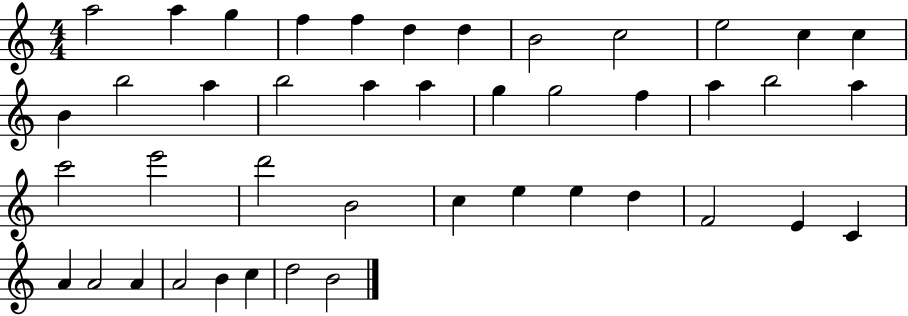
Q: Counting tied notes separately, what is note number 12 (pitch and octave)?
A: C5